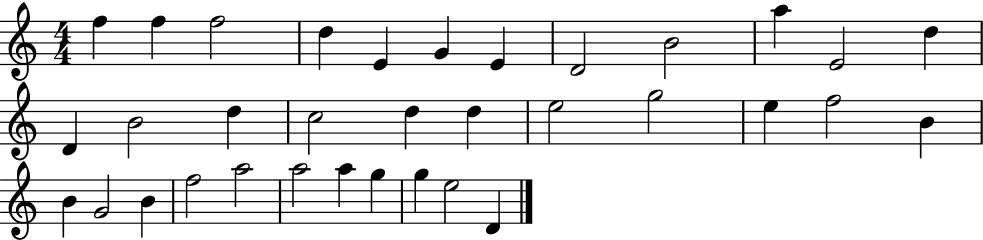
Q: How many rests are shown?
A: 0